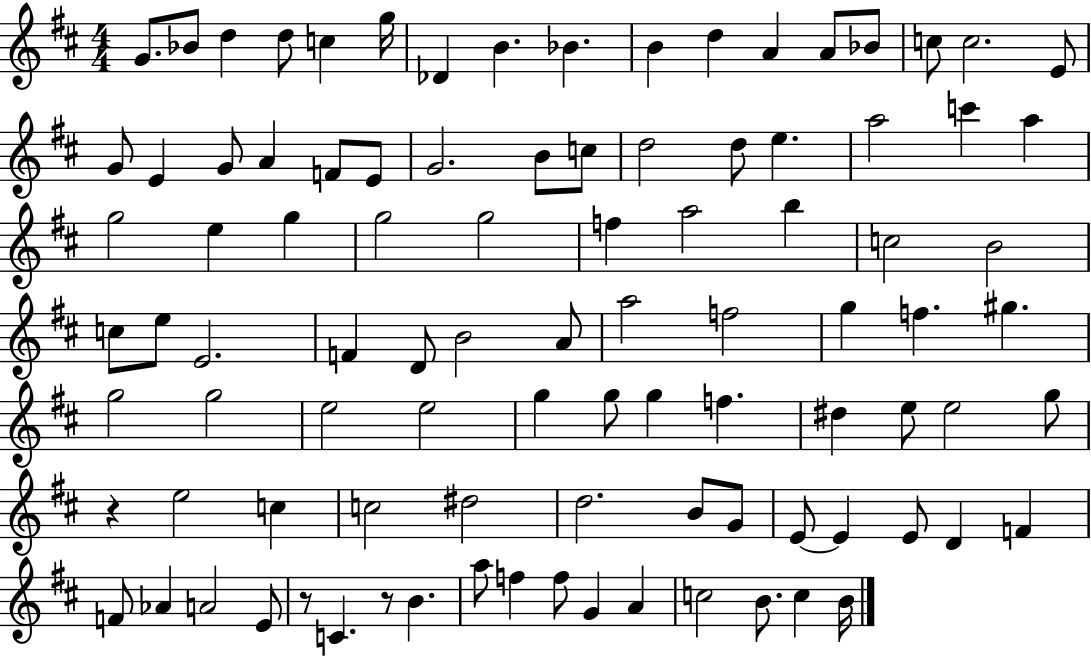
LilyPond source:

{
  \clef treble
  \numericTimeSignature
  \time 4/4
  \key d \major
  g'8. bes'8 d''4 d''8 c''4 g''16 | des'4 b'4. bes'4. | b'4 d''4 a'4 a'8 bes'8 | c''8 c''2. e'8 | \break g'8 e'4 g'8 a'4 f'8 e'8 | g'2. b'8 c''8 | d''2 d''8 e''4. | a''2 c'''4 a''4 | \break g''2 e''4 g''4 | g''2 g''2 | f''4 a''2 b''4 | c''2 b'2 | \break c''8 e''8 e'2. | f'4 d'8 b'2 a'8 | a''2 f''2 | g''4 f''4. gis''4. | \break g''2 g''2 | e''2 e''2 | g''4 g''8 g''4 f''4. | dis''4 e''8 e''2 g''8 | \break r4 e''2 c''4 | c''2 dis''2 | d''2. b'8 g'8 | e'8~ e'4 e'8 d'4 f'4 | \break f'8 aes'4 a'2 e'8 | r8 c'4. r8 b'4. | a''8 f''4 f''8 g'4 a'4 | c''2 b'8. c''4 b'16 | \break \bar "|."
}